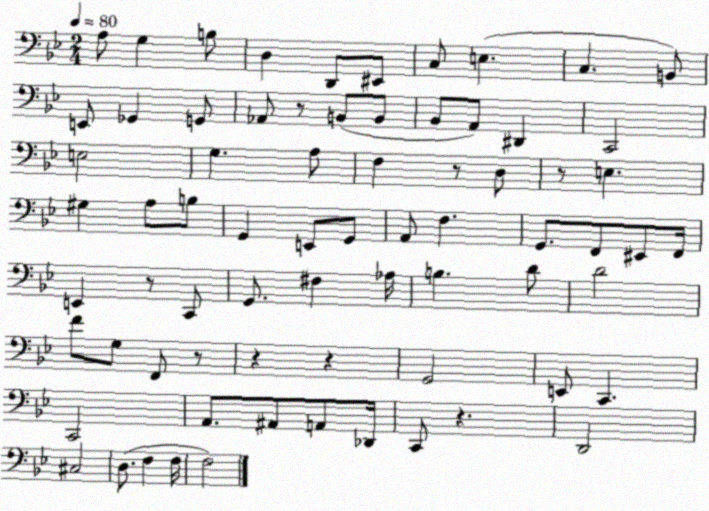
X:1
T:
M:2/4
L:1/8
Q:1/4=80
K:Bb clef=bass
A, G,2 =B, | D,2 D,, ^E,, | C, (=E,3 | C,3 =B,,) |
=E,, _G,,2 =G,, | _A,, z (=B,, =B,, | B,, A,,) ^D,,2 | C,,4 |
=E,4 | G,3 A, | F,2 z D, | z =E,3 |
^G,2 A, =B, | G,,2 =E,, G,, | A,, F,3 | G,,3/2 F,, ^E,, F,,/2 |
=E,,2 z C,, | G,,3/2 ^F,2 _A,/2 | =B,3 D | D4 |
F G, F,, z | z2 z2 | G,,4 | =E,, C,,3 |
C,,4 | A,,3/2 ^A,, =A,, _D,,/2 | C,, z3 | D,,4 |
^C,4 | (D,3/2 F,2 F,/2 | F,4) |]